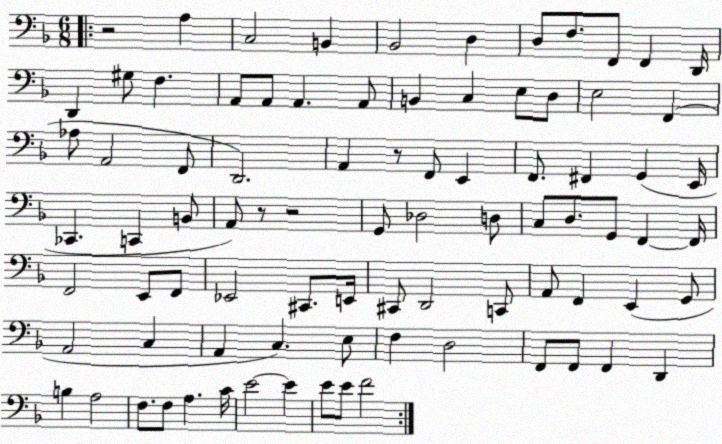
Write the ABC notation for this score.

X:1
T:
M:6/8
L:1/8
K:F clef=bass
|: z4 A,2 | C,4 =B,,2 | B,,4 D,2 | D, F,3/2 F,, F,,2 D,,/2 |
D,,2 ^G, F,3 | A,, A,, A,,3 A,, | =B,,2 C,2 E, D, | E,4 (F,,2 |
_A, =A,,4 F,, | D,,6) | A,,2 z F,, E,,2 | F,,3/2 ^F,,2 (G,,2 E,,/2 |
_C,,3 =C,,2 =B,, | A,,) z z4 | G,, _D,4 =D, | C, D,3/2 G,, F,,2- F,,/2 |
F,,4 E,, F,, | _E,,4 ^C,,3/2 =E,,/2 | ^C,, D,,4 =C,, | A,, F,,2 (E,,2 G,, |
A,,4 C,2 | A,,2 C,3) E, | F,2 D,4 | F,, F,, F,,2 D,,2 |
=B,2 A,4 | F,3/2 F, A,3 C/2 | E4- E2 | E E F4 :|